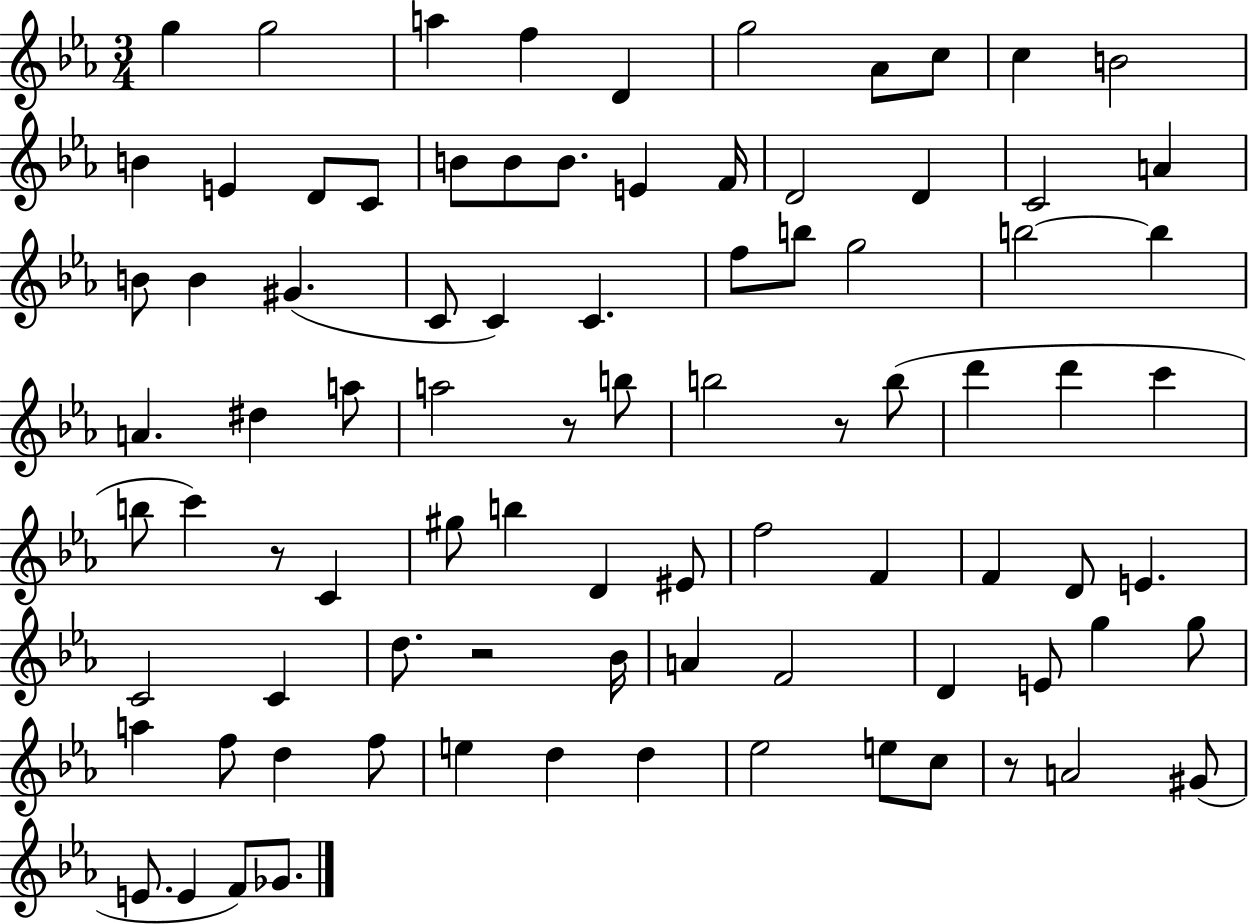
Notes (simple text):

G5/q G5/h A5/q F5/q D4/q G5/h Ab4/e C5/e C5/q B4/h B4/q E4/q D4/e C4/e B4/e B4/e B4/e. E4/q F4/s D4/h D4/q C4/h A4/q B4/e B4/q G#4/q. C4/e C4/q C4/q. F5/e B5/e G5/h B5/h B5/q A4/q. D#5/q A5/e A5/h R/e B5/e B5/h R/e B5/e D6/q D6/q C6/q B5/e C6/q R/e C4/q G#5/e B5/q D4/q E#4/e F5/h F4/q F4/q D4/e E4/q. C4/h C4/q D5/e. R/h Bb4/s A4/q F4/h D4/q E4/e G5/q G5/e A5/q F5/e D5/q F5/e E5/q D5/q D5/q Eb5/h E5/e C5/e R/e A4/h G#4/e E4/e. E4/q F4/e Gb4/e.